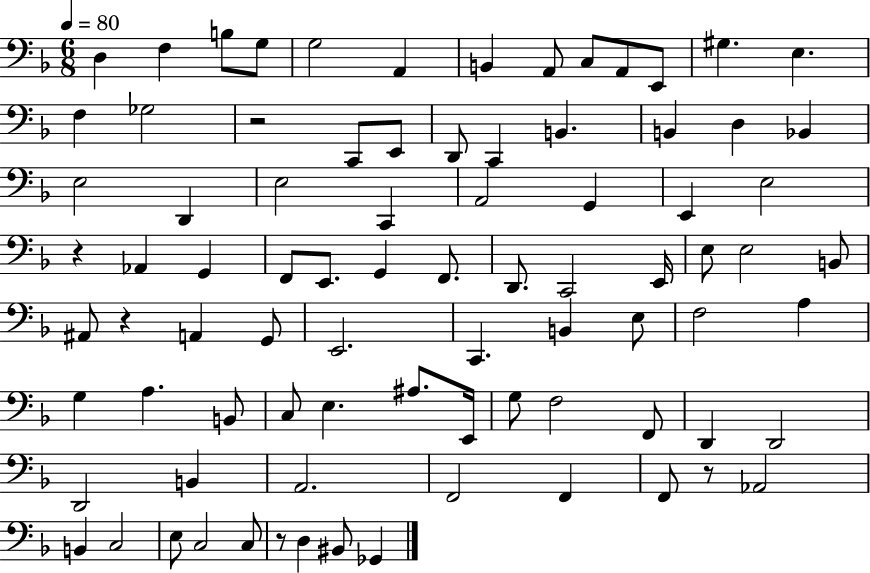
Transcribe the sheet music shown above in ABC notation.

X:1
T:
M:6/8
L:1/8
Q:1/4=80
K:F clef=bass
D,2 F,2 =B, G, | G,4 A,,2 | =B,,2 A,, C, A,, E,, | ^G,3 E,3 |
F,2 _G,4 | z4 C,, E,, | D,, C,,2 =B,,3 | =B,,2 D,2 _B,,2 |
E,4 D,,2 | E,4 C,,2 | A,,4 G,,2 | E,,2 E,4 |
z2 _A,,2 G,,2 | F,, E,,3/2 G,,2 F,,3/2 | D,,3/2 C,,4 E,,/2 | E, E,4 =B,, |
^A,, z2 =A,,2 G,, | E,,6 | C,,3 =B,,2 E, | F,4 A,2 |
G,2 A,3 =B,, | C, E,3 ^A,3/2 E,,/2 | G, F,4 F,, | D,,2 D,,4 |
D,,4 =B,,2 | A,,6 | F,,4 F,,2 | F,, z _A,,4 |
=B,,2 C,4 | E, C,4 C, | z D,2 ^B,, _G,,2 |]